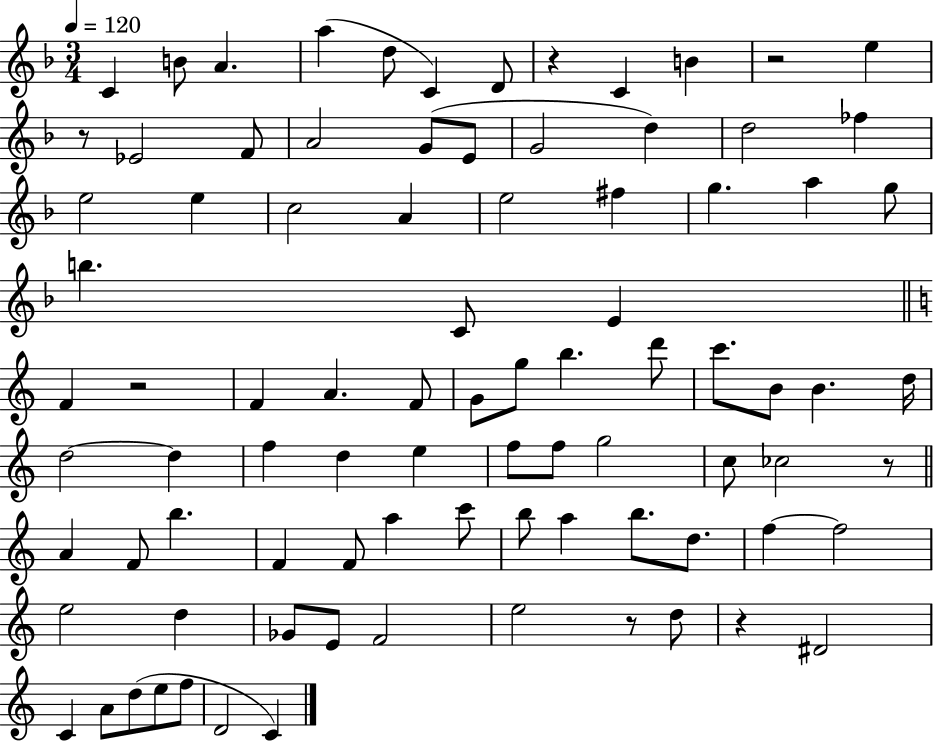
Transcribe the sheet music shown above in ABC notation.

X:1
T:
M:3/4
L:1/8
Q:1/4=120
K:F
C2 =B A3 | (a2 d C2) D | z2 C2 =B2 | z4 e2 |
z _E4 F | A4 (G E | G4 d2) | d4 _f2 |
e4 e2 | c4 A2 | e4 ^f2 | g3 a2 g |
=b3 C E2 ||
K:Am
F2 z4 | F2 A3 F | G g b3 d' | c'3/2 B B3 d/2 |
d4- d2 | f2 d2 e2 | f f g4 | c _c4 z ||
K:C
A2 F b3 | F2 F a2 c' | b a2 b3/2 d3/2 | f2- f4 |
e4 d2 | _G E F4 | e4 z d | z2 ^D4 |
C2 A (d e f | D4 C2) |]